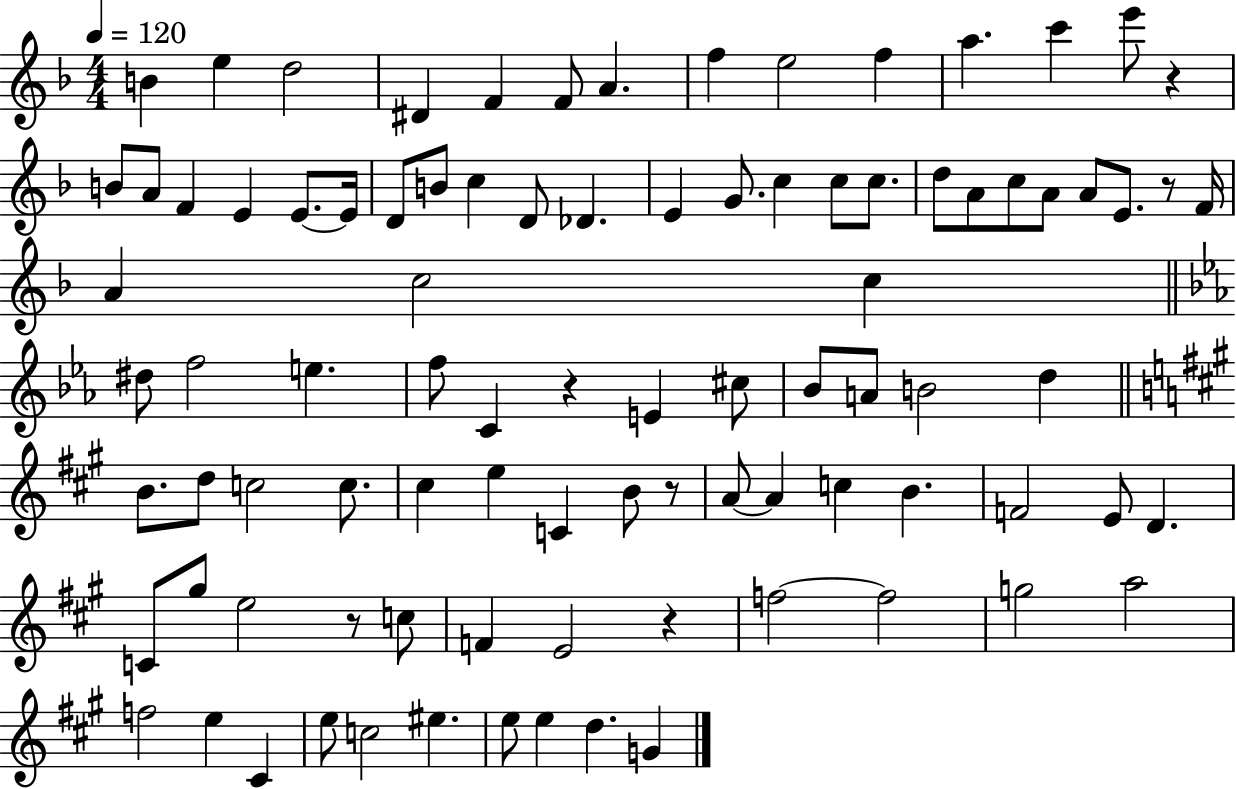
{
  \clef treble
  \numericTimeSignature
  \time 4/4
  \key f \major
  \tempo 4 = 120
  b'4 e''4 d''2 | dis'4 f'4 f'8 a'4. | f''4 e''2 f''4 | a''4. c'''4 e'''8 r4 | \break b'8 a'8 f'4 e'4 e'8.~ e'16 | d'8 b'8 c''4 d'8 des'4. | e'4 g'8. c''4 c''8 c''8. | d''8 a'8 c''8 a'8 a'8 e'8. r8 f'16 | \break a'4 c''2 c''4 | \bar "||" \break \key ees \major dis''8 f''2 e''4. | f''8 c'4 r4 e'4 cis''8 | bes'8 a'8 b'2 d''4 | \bar "||" \break \key a \major b'8. d''8 c''2 c''8. | cis''4 e''4 c'4 b'8 r8 | a'8~ a'4 c''4 b'4. | f'2 e'8 d'4. | \break c'8 gis''8 e''2 r8 c''8 | f'4 e'2 r4 | f''2~ f''2 | g''2 a''2 | \break f''2 e''4 cis'4 | e''8 c''2 eis''4. | e''8 e''4 d''4. g'4 | \bar "|."
}